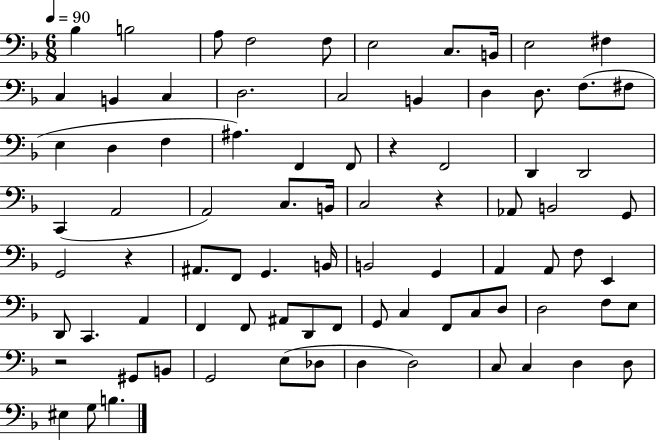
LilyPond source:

{
  \clef bass
  \numericTimeSignature
  \time 6/8
  \key f \major
  \tempo 4 = 90
  bes4 b2 | a8 f2 f8 | e2 c8. b,16 | e2 fis4 | \break c4 b,4 c4 | d2. | c2 b,4 | d4 d8. f8.( fis8 | \break e4 d4 f4 | ais4.) f,4 f,8 | r4 f,2 | d,4 d,2 | \break c,4( a,2 | a,2) c8. b,16 | c2 r4 | aes,8 b,2 g,8 | \break g,2 r4 | ais,8. f,8 g,4. b,16 | b,2 g,4 | a,4 a,8 f8 e,4 | \break d,8 c,4. a,4 | f,4 f,8 ais,8 d,8 f,8 | g,8 c4 f,8 c8 d8 | d2 f8 e8 | \break r2 gis,8 b,8 | g,2 e8( des8 | d4 d2) | c8 c4 d4 d8 | \break eis4 g8 b4. | \bar "|."
}